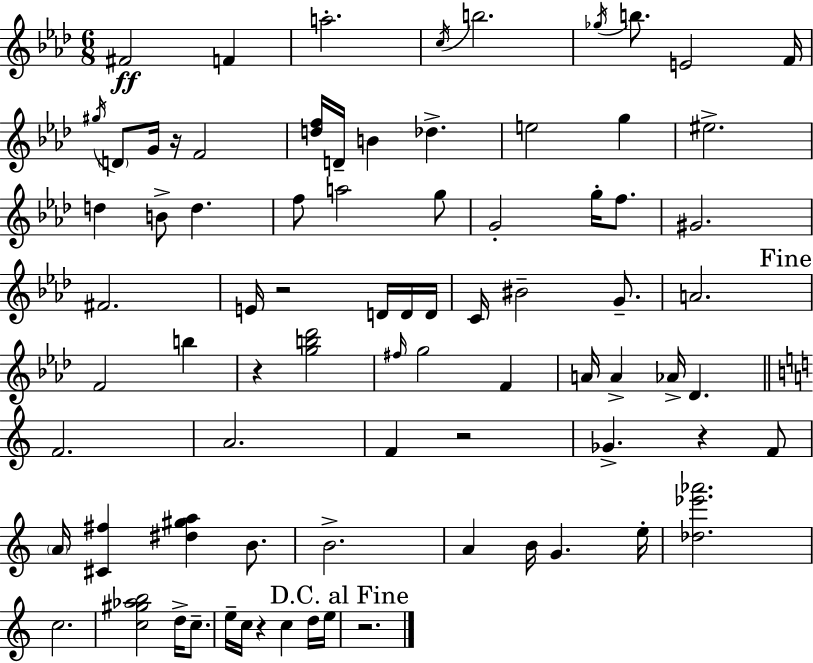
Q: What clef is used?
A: treble